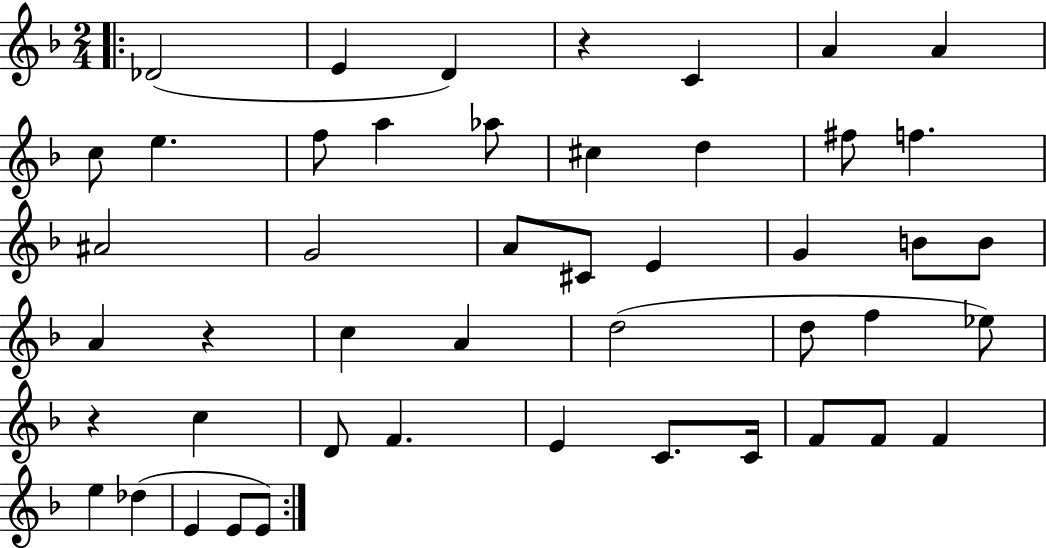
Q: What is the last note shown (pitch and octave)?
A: E4